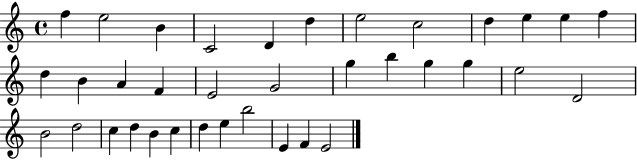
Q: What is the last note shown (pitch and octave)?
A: E4